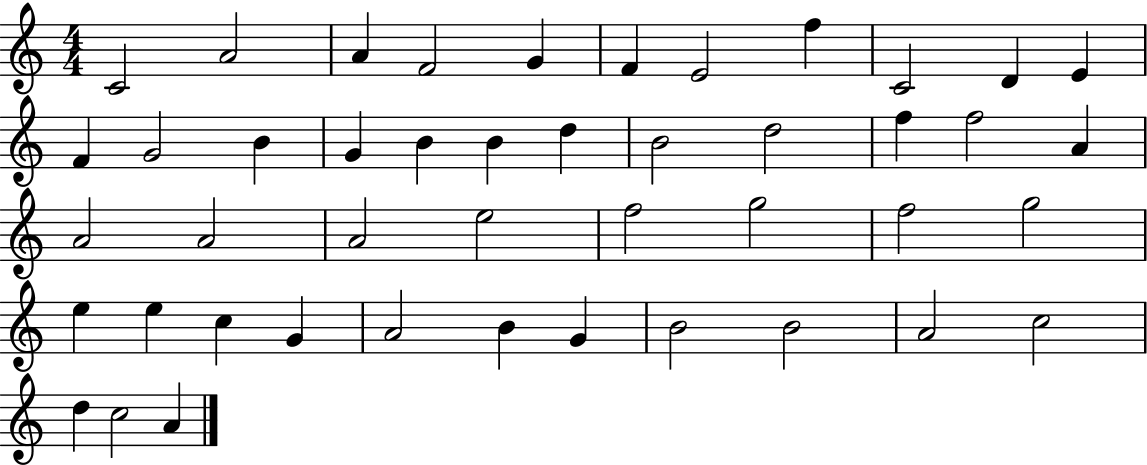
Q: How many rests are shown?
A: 0